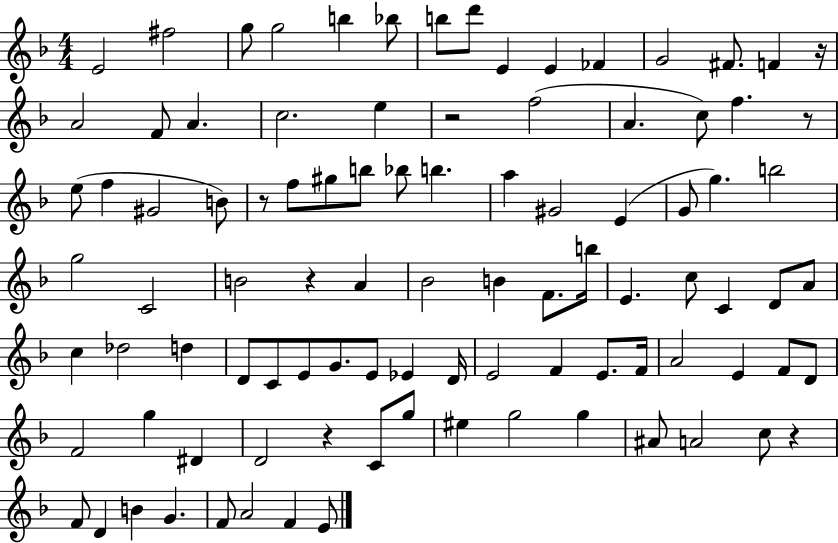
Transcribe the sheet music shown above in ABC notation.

X:1
T:
M:4/4
L:1/8
K:F
E4 ^f4 | g g4 =b2 _b | =b d' E2 E2 _F2 | G4 ^F3/2 =F2 z/2 |
A4 F A3 | c6 e2 | z4 (f4 | A3 c) f3 z |
(e f2 ^G4 =B) | z f ^g =b _b =b3 | a2 ^G4 (E2 | G g3) =b4 |
g4 C4 | =B4 z2 A2 | B4 =B2 F3/2 =b/2 | E3 c C2 D A |
c2 _d4 =d2 | D C E G3/2 E _E2 D/2 | E4 F2 E3/2 F/2 | A4 E2 F D |
F4 g2 ^D2 | D4 z2 C g | ^e2 g4 g2 | ^A =A4 c z2 |
F D2 =B2 G3 | F A4 F2 E |]